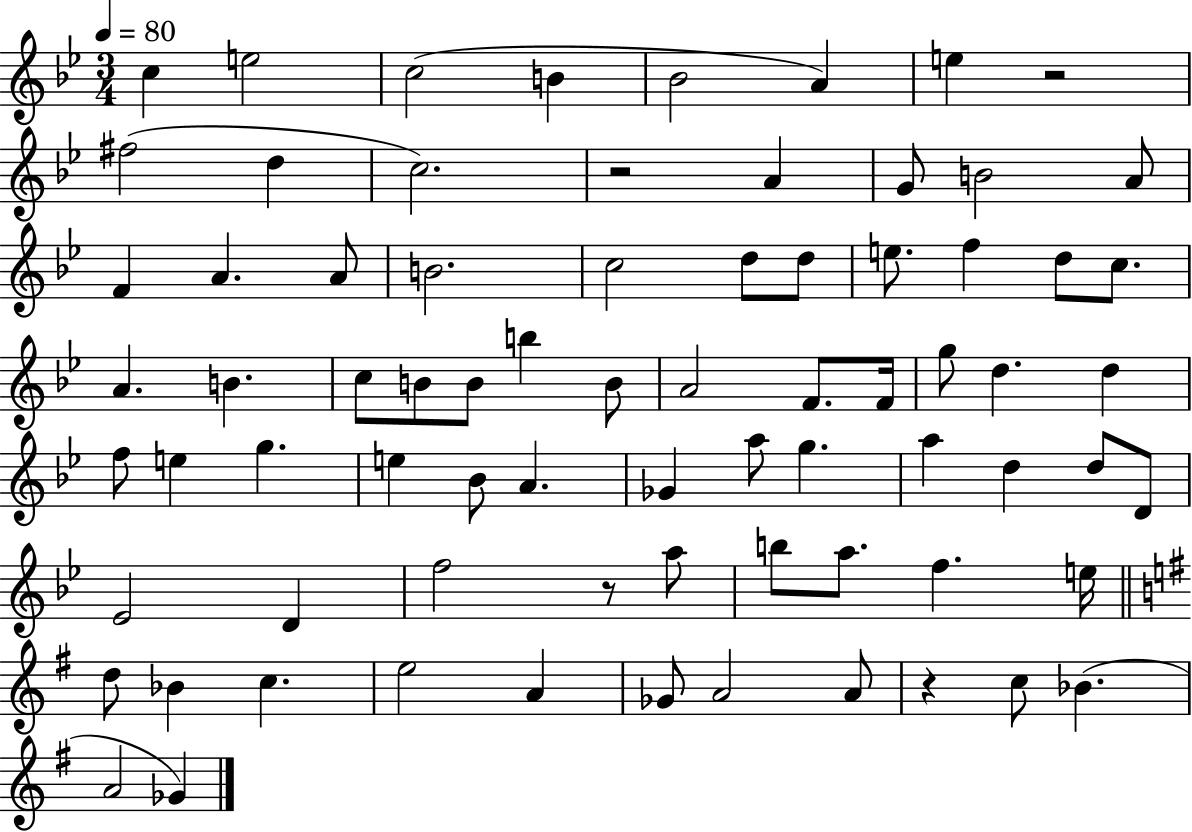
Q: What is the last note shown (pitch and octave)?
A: Gb4